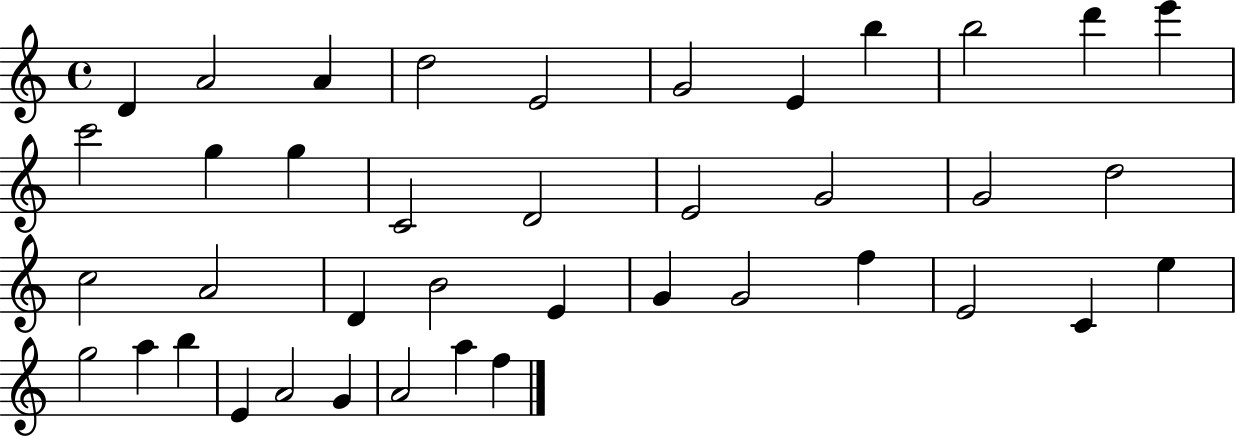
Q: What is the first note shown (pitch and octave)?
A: D4